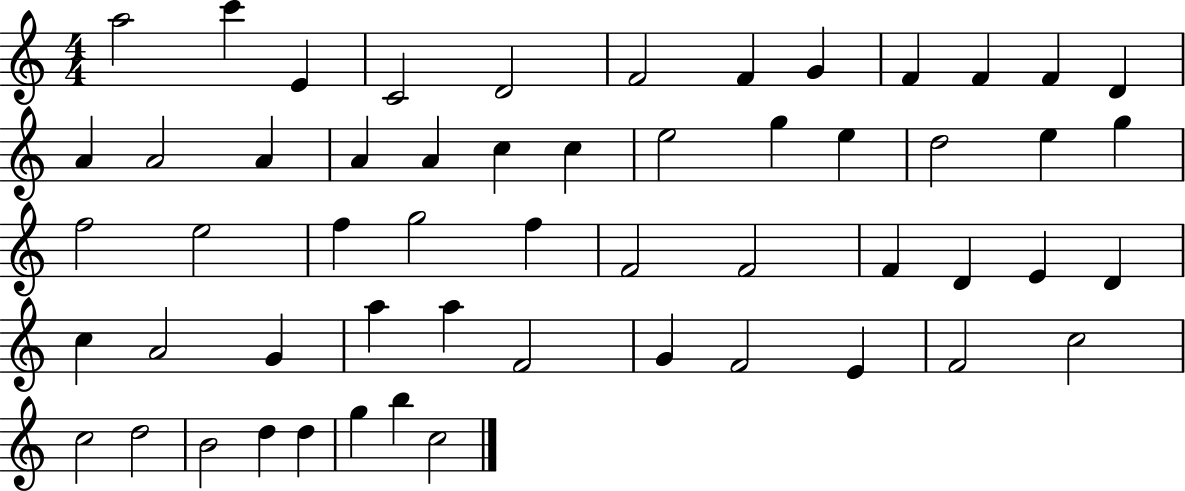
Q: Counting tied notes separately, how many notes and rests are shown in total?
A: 55